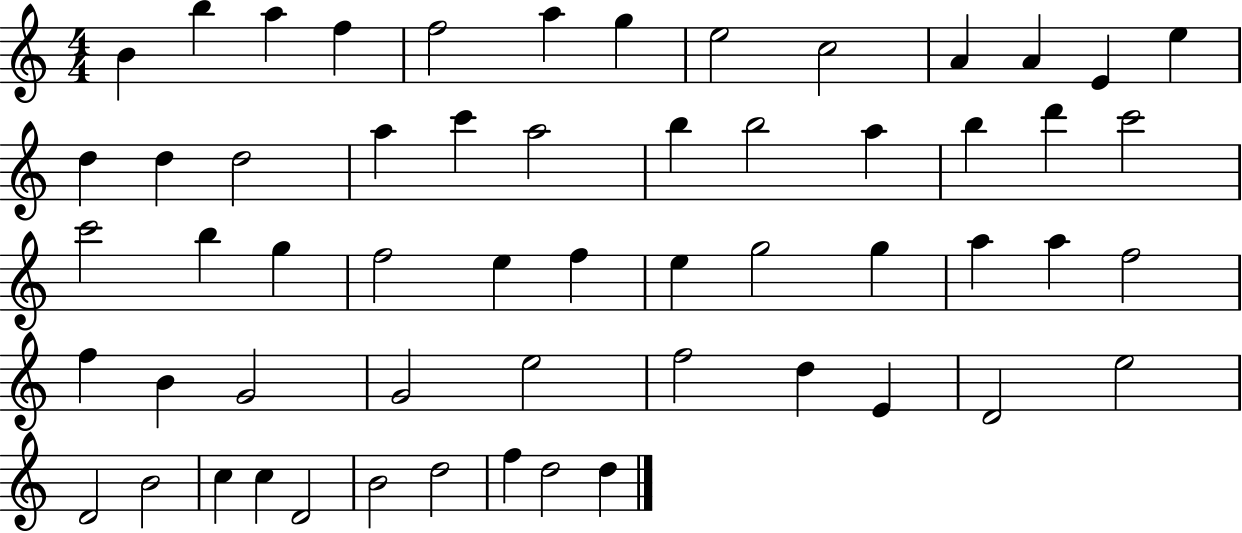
B4/q B5/q A5/q F5/q F5/h A5/q G5/q E5/h C5/h A4/q A4/q E4/q E5/q D5/q D5/q D5/h A5/q C6/q A5/h B5/q B5/h A5/q B5/q D6/q C6/h C6/h B5/q G5/q F5/h E5/q F5/q E5/q G5/h G5/q A5/q A5/q F5/h F5/q B4/q G4/h G4/h E5/h F5/h D5/q E4/q D4/h E5/h D4/h B4/h C5/q C5/q D4/h B4/h D5/h F5/q D5/h D5/q